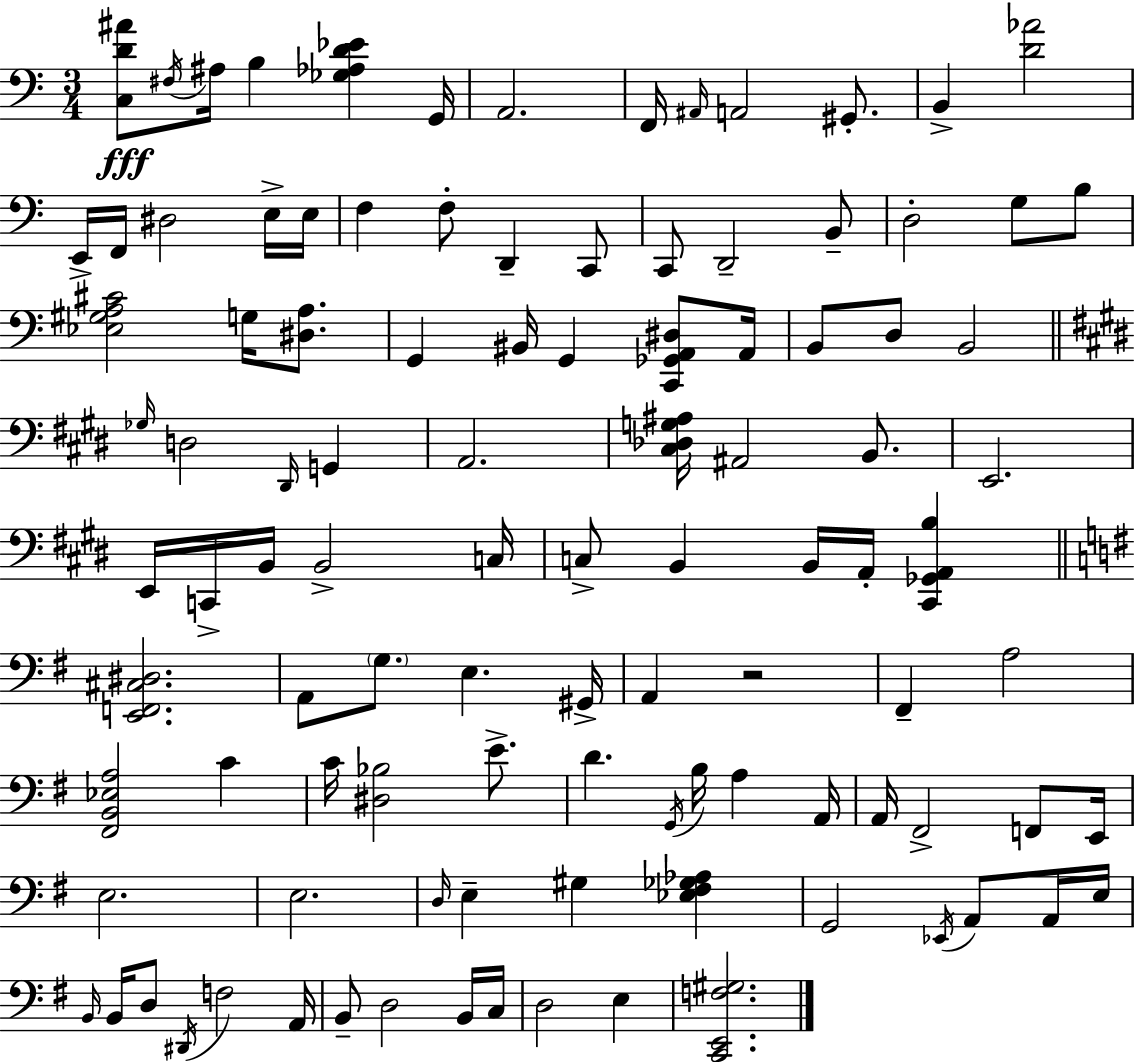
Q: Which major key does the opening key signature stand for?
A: C major